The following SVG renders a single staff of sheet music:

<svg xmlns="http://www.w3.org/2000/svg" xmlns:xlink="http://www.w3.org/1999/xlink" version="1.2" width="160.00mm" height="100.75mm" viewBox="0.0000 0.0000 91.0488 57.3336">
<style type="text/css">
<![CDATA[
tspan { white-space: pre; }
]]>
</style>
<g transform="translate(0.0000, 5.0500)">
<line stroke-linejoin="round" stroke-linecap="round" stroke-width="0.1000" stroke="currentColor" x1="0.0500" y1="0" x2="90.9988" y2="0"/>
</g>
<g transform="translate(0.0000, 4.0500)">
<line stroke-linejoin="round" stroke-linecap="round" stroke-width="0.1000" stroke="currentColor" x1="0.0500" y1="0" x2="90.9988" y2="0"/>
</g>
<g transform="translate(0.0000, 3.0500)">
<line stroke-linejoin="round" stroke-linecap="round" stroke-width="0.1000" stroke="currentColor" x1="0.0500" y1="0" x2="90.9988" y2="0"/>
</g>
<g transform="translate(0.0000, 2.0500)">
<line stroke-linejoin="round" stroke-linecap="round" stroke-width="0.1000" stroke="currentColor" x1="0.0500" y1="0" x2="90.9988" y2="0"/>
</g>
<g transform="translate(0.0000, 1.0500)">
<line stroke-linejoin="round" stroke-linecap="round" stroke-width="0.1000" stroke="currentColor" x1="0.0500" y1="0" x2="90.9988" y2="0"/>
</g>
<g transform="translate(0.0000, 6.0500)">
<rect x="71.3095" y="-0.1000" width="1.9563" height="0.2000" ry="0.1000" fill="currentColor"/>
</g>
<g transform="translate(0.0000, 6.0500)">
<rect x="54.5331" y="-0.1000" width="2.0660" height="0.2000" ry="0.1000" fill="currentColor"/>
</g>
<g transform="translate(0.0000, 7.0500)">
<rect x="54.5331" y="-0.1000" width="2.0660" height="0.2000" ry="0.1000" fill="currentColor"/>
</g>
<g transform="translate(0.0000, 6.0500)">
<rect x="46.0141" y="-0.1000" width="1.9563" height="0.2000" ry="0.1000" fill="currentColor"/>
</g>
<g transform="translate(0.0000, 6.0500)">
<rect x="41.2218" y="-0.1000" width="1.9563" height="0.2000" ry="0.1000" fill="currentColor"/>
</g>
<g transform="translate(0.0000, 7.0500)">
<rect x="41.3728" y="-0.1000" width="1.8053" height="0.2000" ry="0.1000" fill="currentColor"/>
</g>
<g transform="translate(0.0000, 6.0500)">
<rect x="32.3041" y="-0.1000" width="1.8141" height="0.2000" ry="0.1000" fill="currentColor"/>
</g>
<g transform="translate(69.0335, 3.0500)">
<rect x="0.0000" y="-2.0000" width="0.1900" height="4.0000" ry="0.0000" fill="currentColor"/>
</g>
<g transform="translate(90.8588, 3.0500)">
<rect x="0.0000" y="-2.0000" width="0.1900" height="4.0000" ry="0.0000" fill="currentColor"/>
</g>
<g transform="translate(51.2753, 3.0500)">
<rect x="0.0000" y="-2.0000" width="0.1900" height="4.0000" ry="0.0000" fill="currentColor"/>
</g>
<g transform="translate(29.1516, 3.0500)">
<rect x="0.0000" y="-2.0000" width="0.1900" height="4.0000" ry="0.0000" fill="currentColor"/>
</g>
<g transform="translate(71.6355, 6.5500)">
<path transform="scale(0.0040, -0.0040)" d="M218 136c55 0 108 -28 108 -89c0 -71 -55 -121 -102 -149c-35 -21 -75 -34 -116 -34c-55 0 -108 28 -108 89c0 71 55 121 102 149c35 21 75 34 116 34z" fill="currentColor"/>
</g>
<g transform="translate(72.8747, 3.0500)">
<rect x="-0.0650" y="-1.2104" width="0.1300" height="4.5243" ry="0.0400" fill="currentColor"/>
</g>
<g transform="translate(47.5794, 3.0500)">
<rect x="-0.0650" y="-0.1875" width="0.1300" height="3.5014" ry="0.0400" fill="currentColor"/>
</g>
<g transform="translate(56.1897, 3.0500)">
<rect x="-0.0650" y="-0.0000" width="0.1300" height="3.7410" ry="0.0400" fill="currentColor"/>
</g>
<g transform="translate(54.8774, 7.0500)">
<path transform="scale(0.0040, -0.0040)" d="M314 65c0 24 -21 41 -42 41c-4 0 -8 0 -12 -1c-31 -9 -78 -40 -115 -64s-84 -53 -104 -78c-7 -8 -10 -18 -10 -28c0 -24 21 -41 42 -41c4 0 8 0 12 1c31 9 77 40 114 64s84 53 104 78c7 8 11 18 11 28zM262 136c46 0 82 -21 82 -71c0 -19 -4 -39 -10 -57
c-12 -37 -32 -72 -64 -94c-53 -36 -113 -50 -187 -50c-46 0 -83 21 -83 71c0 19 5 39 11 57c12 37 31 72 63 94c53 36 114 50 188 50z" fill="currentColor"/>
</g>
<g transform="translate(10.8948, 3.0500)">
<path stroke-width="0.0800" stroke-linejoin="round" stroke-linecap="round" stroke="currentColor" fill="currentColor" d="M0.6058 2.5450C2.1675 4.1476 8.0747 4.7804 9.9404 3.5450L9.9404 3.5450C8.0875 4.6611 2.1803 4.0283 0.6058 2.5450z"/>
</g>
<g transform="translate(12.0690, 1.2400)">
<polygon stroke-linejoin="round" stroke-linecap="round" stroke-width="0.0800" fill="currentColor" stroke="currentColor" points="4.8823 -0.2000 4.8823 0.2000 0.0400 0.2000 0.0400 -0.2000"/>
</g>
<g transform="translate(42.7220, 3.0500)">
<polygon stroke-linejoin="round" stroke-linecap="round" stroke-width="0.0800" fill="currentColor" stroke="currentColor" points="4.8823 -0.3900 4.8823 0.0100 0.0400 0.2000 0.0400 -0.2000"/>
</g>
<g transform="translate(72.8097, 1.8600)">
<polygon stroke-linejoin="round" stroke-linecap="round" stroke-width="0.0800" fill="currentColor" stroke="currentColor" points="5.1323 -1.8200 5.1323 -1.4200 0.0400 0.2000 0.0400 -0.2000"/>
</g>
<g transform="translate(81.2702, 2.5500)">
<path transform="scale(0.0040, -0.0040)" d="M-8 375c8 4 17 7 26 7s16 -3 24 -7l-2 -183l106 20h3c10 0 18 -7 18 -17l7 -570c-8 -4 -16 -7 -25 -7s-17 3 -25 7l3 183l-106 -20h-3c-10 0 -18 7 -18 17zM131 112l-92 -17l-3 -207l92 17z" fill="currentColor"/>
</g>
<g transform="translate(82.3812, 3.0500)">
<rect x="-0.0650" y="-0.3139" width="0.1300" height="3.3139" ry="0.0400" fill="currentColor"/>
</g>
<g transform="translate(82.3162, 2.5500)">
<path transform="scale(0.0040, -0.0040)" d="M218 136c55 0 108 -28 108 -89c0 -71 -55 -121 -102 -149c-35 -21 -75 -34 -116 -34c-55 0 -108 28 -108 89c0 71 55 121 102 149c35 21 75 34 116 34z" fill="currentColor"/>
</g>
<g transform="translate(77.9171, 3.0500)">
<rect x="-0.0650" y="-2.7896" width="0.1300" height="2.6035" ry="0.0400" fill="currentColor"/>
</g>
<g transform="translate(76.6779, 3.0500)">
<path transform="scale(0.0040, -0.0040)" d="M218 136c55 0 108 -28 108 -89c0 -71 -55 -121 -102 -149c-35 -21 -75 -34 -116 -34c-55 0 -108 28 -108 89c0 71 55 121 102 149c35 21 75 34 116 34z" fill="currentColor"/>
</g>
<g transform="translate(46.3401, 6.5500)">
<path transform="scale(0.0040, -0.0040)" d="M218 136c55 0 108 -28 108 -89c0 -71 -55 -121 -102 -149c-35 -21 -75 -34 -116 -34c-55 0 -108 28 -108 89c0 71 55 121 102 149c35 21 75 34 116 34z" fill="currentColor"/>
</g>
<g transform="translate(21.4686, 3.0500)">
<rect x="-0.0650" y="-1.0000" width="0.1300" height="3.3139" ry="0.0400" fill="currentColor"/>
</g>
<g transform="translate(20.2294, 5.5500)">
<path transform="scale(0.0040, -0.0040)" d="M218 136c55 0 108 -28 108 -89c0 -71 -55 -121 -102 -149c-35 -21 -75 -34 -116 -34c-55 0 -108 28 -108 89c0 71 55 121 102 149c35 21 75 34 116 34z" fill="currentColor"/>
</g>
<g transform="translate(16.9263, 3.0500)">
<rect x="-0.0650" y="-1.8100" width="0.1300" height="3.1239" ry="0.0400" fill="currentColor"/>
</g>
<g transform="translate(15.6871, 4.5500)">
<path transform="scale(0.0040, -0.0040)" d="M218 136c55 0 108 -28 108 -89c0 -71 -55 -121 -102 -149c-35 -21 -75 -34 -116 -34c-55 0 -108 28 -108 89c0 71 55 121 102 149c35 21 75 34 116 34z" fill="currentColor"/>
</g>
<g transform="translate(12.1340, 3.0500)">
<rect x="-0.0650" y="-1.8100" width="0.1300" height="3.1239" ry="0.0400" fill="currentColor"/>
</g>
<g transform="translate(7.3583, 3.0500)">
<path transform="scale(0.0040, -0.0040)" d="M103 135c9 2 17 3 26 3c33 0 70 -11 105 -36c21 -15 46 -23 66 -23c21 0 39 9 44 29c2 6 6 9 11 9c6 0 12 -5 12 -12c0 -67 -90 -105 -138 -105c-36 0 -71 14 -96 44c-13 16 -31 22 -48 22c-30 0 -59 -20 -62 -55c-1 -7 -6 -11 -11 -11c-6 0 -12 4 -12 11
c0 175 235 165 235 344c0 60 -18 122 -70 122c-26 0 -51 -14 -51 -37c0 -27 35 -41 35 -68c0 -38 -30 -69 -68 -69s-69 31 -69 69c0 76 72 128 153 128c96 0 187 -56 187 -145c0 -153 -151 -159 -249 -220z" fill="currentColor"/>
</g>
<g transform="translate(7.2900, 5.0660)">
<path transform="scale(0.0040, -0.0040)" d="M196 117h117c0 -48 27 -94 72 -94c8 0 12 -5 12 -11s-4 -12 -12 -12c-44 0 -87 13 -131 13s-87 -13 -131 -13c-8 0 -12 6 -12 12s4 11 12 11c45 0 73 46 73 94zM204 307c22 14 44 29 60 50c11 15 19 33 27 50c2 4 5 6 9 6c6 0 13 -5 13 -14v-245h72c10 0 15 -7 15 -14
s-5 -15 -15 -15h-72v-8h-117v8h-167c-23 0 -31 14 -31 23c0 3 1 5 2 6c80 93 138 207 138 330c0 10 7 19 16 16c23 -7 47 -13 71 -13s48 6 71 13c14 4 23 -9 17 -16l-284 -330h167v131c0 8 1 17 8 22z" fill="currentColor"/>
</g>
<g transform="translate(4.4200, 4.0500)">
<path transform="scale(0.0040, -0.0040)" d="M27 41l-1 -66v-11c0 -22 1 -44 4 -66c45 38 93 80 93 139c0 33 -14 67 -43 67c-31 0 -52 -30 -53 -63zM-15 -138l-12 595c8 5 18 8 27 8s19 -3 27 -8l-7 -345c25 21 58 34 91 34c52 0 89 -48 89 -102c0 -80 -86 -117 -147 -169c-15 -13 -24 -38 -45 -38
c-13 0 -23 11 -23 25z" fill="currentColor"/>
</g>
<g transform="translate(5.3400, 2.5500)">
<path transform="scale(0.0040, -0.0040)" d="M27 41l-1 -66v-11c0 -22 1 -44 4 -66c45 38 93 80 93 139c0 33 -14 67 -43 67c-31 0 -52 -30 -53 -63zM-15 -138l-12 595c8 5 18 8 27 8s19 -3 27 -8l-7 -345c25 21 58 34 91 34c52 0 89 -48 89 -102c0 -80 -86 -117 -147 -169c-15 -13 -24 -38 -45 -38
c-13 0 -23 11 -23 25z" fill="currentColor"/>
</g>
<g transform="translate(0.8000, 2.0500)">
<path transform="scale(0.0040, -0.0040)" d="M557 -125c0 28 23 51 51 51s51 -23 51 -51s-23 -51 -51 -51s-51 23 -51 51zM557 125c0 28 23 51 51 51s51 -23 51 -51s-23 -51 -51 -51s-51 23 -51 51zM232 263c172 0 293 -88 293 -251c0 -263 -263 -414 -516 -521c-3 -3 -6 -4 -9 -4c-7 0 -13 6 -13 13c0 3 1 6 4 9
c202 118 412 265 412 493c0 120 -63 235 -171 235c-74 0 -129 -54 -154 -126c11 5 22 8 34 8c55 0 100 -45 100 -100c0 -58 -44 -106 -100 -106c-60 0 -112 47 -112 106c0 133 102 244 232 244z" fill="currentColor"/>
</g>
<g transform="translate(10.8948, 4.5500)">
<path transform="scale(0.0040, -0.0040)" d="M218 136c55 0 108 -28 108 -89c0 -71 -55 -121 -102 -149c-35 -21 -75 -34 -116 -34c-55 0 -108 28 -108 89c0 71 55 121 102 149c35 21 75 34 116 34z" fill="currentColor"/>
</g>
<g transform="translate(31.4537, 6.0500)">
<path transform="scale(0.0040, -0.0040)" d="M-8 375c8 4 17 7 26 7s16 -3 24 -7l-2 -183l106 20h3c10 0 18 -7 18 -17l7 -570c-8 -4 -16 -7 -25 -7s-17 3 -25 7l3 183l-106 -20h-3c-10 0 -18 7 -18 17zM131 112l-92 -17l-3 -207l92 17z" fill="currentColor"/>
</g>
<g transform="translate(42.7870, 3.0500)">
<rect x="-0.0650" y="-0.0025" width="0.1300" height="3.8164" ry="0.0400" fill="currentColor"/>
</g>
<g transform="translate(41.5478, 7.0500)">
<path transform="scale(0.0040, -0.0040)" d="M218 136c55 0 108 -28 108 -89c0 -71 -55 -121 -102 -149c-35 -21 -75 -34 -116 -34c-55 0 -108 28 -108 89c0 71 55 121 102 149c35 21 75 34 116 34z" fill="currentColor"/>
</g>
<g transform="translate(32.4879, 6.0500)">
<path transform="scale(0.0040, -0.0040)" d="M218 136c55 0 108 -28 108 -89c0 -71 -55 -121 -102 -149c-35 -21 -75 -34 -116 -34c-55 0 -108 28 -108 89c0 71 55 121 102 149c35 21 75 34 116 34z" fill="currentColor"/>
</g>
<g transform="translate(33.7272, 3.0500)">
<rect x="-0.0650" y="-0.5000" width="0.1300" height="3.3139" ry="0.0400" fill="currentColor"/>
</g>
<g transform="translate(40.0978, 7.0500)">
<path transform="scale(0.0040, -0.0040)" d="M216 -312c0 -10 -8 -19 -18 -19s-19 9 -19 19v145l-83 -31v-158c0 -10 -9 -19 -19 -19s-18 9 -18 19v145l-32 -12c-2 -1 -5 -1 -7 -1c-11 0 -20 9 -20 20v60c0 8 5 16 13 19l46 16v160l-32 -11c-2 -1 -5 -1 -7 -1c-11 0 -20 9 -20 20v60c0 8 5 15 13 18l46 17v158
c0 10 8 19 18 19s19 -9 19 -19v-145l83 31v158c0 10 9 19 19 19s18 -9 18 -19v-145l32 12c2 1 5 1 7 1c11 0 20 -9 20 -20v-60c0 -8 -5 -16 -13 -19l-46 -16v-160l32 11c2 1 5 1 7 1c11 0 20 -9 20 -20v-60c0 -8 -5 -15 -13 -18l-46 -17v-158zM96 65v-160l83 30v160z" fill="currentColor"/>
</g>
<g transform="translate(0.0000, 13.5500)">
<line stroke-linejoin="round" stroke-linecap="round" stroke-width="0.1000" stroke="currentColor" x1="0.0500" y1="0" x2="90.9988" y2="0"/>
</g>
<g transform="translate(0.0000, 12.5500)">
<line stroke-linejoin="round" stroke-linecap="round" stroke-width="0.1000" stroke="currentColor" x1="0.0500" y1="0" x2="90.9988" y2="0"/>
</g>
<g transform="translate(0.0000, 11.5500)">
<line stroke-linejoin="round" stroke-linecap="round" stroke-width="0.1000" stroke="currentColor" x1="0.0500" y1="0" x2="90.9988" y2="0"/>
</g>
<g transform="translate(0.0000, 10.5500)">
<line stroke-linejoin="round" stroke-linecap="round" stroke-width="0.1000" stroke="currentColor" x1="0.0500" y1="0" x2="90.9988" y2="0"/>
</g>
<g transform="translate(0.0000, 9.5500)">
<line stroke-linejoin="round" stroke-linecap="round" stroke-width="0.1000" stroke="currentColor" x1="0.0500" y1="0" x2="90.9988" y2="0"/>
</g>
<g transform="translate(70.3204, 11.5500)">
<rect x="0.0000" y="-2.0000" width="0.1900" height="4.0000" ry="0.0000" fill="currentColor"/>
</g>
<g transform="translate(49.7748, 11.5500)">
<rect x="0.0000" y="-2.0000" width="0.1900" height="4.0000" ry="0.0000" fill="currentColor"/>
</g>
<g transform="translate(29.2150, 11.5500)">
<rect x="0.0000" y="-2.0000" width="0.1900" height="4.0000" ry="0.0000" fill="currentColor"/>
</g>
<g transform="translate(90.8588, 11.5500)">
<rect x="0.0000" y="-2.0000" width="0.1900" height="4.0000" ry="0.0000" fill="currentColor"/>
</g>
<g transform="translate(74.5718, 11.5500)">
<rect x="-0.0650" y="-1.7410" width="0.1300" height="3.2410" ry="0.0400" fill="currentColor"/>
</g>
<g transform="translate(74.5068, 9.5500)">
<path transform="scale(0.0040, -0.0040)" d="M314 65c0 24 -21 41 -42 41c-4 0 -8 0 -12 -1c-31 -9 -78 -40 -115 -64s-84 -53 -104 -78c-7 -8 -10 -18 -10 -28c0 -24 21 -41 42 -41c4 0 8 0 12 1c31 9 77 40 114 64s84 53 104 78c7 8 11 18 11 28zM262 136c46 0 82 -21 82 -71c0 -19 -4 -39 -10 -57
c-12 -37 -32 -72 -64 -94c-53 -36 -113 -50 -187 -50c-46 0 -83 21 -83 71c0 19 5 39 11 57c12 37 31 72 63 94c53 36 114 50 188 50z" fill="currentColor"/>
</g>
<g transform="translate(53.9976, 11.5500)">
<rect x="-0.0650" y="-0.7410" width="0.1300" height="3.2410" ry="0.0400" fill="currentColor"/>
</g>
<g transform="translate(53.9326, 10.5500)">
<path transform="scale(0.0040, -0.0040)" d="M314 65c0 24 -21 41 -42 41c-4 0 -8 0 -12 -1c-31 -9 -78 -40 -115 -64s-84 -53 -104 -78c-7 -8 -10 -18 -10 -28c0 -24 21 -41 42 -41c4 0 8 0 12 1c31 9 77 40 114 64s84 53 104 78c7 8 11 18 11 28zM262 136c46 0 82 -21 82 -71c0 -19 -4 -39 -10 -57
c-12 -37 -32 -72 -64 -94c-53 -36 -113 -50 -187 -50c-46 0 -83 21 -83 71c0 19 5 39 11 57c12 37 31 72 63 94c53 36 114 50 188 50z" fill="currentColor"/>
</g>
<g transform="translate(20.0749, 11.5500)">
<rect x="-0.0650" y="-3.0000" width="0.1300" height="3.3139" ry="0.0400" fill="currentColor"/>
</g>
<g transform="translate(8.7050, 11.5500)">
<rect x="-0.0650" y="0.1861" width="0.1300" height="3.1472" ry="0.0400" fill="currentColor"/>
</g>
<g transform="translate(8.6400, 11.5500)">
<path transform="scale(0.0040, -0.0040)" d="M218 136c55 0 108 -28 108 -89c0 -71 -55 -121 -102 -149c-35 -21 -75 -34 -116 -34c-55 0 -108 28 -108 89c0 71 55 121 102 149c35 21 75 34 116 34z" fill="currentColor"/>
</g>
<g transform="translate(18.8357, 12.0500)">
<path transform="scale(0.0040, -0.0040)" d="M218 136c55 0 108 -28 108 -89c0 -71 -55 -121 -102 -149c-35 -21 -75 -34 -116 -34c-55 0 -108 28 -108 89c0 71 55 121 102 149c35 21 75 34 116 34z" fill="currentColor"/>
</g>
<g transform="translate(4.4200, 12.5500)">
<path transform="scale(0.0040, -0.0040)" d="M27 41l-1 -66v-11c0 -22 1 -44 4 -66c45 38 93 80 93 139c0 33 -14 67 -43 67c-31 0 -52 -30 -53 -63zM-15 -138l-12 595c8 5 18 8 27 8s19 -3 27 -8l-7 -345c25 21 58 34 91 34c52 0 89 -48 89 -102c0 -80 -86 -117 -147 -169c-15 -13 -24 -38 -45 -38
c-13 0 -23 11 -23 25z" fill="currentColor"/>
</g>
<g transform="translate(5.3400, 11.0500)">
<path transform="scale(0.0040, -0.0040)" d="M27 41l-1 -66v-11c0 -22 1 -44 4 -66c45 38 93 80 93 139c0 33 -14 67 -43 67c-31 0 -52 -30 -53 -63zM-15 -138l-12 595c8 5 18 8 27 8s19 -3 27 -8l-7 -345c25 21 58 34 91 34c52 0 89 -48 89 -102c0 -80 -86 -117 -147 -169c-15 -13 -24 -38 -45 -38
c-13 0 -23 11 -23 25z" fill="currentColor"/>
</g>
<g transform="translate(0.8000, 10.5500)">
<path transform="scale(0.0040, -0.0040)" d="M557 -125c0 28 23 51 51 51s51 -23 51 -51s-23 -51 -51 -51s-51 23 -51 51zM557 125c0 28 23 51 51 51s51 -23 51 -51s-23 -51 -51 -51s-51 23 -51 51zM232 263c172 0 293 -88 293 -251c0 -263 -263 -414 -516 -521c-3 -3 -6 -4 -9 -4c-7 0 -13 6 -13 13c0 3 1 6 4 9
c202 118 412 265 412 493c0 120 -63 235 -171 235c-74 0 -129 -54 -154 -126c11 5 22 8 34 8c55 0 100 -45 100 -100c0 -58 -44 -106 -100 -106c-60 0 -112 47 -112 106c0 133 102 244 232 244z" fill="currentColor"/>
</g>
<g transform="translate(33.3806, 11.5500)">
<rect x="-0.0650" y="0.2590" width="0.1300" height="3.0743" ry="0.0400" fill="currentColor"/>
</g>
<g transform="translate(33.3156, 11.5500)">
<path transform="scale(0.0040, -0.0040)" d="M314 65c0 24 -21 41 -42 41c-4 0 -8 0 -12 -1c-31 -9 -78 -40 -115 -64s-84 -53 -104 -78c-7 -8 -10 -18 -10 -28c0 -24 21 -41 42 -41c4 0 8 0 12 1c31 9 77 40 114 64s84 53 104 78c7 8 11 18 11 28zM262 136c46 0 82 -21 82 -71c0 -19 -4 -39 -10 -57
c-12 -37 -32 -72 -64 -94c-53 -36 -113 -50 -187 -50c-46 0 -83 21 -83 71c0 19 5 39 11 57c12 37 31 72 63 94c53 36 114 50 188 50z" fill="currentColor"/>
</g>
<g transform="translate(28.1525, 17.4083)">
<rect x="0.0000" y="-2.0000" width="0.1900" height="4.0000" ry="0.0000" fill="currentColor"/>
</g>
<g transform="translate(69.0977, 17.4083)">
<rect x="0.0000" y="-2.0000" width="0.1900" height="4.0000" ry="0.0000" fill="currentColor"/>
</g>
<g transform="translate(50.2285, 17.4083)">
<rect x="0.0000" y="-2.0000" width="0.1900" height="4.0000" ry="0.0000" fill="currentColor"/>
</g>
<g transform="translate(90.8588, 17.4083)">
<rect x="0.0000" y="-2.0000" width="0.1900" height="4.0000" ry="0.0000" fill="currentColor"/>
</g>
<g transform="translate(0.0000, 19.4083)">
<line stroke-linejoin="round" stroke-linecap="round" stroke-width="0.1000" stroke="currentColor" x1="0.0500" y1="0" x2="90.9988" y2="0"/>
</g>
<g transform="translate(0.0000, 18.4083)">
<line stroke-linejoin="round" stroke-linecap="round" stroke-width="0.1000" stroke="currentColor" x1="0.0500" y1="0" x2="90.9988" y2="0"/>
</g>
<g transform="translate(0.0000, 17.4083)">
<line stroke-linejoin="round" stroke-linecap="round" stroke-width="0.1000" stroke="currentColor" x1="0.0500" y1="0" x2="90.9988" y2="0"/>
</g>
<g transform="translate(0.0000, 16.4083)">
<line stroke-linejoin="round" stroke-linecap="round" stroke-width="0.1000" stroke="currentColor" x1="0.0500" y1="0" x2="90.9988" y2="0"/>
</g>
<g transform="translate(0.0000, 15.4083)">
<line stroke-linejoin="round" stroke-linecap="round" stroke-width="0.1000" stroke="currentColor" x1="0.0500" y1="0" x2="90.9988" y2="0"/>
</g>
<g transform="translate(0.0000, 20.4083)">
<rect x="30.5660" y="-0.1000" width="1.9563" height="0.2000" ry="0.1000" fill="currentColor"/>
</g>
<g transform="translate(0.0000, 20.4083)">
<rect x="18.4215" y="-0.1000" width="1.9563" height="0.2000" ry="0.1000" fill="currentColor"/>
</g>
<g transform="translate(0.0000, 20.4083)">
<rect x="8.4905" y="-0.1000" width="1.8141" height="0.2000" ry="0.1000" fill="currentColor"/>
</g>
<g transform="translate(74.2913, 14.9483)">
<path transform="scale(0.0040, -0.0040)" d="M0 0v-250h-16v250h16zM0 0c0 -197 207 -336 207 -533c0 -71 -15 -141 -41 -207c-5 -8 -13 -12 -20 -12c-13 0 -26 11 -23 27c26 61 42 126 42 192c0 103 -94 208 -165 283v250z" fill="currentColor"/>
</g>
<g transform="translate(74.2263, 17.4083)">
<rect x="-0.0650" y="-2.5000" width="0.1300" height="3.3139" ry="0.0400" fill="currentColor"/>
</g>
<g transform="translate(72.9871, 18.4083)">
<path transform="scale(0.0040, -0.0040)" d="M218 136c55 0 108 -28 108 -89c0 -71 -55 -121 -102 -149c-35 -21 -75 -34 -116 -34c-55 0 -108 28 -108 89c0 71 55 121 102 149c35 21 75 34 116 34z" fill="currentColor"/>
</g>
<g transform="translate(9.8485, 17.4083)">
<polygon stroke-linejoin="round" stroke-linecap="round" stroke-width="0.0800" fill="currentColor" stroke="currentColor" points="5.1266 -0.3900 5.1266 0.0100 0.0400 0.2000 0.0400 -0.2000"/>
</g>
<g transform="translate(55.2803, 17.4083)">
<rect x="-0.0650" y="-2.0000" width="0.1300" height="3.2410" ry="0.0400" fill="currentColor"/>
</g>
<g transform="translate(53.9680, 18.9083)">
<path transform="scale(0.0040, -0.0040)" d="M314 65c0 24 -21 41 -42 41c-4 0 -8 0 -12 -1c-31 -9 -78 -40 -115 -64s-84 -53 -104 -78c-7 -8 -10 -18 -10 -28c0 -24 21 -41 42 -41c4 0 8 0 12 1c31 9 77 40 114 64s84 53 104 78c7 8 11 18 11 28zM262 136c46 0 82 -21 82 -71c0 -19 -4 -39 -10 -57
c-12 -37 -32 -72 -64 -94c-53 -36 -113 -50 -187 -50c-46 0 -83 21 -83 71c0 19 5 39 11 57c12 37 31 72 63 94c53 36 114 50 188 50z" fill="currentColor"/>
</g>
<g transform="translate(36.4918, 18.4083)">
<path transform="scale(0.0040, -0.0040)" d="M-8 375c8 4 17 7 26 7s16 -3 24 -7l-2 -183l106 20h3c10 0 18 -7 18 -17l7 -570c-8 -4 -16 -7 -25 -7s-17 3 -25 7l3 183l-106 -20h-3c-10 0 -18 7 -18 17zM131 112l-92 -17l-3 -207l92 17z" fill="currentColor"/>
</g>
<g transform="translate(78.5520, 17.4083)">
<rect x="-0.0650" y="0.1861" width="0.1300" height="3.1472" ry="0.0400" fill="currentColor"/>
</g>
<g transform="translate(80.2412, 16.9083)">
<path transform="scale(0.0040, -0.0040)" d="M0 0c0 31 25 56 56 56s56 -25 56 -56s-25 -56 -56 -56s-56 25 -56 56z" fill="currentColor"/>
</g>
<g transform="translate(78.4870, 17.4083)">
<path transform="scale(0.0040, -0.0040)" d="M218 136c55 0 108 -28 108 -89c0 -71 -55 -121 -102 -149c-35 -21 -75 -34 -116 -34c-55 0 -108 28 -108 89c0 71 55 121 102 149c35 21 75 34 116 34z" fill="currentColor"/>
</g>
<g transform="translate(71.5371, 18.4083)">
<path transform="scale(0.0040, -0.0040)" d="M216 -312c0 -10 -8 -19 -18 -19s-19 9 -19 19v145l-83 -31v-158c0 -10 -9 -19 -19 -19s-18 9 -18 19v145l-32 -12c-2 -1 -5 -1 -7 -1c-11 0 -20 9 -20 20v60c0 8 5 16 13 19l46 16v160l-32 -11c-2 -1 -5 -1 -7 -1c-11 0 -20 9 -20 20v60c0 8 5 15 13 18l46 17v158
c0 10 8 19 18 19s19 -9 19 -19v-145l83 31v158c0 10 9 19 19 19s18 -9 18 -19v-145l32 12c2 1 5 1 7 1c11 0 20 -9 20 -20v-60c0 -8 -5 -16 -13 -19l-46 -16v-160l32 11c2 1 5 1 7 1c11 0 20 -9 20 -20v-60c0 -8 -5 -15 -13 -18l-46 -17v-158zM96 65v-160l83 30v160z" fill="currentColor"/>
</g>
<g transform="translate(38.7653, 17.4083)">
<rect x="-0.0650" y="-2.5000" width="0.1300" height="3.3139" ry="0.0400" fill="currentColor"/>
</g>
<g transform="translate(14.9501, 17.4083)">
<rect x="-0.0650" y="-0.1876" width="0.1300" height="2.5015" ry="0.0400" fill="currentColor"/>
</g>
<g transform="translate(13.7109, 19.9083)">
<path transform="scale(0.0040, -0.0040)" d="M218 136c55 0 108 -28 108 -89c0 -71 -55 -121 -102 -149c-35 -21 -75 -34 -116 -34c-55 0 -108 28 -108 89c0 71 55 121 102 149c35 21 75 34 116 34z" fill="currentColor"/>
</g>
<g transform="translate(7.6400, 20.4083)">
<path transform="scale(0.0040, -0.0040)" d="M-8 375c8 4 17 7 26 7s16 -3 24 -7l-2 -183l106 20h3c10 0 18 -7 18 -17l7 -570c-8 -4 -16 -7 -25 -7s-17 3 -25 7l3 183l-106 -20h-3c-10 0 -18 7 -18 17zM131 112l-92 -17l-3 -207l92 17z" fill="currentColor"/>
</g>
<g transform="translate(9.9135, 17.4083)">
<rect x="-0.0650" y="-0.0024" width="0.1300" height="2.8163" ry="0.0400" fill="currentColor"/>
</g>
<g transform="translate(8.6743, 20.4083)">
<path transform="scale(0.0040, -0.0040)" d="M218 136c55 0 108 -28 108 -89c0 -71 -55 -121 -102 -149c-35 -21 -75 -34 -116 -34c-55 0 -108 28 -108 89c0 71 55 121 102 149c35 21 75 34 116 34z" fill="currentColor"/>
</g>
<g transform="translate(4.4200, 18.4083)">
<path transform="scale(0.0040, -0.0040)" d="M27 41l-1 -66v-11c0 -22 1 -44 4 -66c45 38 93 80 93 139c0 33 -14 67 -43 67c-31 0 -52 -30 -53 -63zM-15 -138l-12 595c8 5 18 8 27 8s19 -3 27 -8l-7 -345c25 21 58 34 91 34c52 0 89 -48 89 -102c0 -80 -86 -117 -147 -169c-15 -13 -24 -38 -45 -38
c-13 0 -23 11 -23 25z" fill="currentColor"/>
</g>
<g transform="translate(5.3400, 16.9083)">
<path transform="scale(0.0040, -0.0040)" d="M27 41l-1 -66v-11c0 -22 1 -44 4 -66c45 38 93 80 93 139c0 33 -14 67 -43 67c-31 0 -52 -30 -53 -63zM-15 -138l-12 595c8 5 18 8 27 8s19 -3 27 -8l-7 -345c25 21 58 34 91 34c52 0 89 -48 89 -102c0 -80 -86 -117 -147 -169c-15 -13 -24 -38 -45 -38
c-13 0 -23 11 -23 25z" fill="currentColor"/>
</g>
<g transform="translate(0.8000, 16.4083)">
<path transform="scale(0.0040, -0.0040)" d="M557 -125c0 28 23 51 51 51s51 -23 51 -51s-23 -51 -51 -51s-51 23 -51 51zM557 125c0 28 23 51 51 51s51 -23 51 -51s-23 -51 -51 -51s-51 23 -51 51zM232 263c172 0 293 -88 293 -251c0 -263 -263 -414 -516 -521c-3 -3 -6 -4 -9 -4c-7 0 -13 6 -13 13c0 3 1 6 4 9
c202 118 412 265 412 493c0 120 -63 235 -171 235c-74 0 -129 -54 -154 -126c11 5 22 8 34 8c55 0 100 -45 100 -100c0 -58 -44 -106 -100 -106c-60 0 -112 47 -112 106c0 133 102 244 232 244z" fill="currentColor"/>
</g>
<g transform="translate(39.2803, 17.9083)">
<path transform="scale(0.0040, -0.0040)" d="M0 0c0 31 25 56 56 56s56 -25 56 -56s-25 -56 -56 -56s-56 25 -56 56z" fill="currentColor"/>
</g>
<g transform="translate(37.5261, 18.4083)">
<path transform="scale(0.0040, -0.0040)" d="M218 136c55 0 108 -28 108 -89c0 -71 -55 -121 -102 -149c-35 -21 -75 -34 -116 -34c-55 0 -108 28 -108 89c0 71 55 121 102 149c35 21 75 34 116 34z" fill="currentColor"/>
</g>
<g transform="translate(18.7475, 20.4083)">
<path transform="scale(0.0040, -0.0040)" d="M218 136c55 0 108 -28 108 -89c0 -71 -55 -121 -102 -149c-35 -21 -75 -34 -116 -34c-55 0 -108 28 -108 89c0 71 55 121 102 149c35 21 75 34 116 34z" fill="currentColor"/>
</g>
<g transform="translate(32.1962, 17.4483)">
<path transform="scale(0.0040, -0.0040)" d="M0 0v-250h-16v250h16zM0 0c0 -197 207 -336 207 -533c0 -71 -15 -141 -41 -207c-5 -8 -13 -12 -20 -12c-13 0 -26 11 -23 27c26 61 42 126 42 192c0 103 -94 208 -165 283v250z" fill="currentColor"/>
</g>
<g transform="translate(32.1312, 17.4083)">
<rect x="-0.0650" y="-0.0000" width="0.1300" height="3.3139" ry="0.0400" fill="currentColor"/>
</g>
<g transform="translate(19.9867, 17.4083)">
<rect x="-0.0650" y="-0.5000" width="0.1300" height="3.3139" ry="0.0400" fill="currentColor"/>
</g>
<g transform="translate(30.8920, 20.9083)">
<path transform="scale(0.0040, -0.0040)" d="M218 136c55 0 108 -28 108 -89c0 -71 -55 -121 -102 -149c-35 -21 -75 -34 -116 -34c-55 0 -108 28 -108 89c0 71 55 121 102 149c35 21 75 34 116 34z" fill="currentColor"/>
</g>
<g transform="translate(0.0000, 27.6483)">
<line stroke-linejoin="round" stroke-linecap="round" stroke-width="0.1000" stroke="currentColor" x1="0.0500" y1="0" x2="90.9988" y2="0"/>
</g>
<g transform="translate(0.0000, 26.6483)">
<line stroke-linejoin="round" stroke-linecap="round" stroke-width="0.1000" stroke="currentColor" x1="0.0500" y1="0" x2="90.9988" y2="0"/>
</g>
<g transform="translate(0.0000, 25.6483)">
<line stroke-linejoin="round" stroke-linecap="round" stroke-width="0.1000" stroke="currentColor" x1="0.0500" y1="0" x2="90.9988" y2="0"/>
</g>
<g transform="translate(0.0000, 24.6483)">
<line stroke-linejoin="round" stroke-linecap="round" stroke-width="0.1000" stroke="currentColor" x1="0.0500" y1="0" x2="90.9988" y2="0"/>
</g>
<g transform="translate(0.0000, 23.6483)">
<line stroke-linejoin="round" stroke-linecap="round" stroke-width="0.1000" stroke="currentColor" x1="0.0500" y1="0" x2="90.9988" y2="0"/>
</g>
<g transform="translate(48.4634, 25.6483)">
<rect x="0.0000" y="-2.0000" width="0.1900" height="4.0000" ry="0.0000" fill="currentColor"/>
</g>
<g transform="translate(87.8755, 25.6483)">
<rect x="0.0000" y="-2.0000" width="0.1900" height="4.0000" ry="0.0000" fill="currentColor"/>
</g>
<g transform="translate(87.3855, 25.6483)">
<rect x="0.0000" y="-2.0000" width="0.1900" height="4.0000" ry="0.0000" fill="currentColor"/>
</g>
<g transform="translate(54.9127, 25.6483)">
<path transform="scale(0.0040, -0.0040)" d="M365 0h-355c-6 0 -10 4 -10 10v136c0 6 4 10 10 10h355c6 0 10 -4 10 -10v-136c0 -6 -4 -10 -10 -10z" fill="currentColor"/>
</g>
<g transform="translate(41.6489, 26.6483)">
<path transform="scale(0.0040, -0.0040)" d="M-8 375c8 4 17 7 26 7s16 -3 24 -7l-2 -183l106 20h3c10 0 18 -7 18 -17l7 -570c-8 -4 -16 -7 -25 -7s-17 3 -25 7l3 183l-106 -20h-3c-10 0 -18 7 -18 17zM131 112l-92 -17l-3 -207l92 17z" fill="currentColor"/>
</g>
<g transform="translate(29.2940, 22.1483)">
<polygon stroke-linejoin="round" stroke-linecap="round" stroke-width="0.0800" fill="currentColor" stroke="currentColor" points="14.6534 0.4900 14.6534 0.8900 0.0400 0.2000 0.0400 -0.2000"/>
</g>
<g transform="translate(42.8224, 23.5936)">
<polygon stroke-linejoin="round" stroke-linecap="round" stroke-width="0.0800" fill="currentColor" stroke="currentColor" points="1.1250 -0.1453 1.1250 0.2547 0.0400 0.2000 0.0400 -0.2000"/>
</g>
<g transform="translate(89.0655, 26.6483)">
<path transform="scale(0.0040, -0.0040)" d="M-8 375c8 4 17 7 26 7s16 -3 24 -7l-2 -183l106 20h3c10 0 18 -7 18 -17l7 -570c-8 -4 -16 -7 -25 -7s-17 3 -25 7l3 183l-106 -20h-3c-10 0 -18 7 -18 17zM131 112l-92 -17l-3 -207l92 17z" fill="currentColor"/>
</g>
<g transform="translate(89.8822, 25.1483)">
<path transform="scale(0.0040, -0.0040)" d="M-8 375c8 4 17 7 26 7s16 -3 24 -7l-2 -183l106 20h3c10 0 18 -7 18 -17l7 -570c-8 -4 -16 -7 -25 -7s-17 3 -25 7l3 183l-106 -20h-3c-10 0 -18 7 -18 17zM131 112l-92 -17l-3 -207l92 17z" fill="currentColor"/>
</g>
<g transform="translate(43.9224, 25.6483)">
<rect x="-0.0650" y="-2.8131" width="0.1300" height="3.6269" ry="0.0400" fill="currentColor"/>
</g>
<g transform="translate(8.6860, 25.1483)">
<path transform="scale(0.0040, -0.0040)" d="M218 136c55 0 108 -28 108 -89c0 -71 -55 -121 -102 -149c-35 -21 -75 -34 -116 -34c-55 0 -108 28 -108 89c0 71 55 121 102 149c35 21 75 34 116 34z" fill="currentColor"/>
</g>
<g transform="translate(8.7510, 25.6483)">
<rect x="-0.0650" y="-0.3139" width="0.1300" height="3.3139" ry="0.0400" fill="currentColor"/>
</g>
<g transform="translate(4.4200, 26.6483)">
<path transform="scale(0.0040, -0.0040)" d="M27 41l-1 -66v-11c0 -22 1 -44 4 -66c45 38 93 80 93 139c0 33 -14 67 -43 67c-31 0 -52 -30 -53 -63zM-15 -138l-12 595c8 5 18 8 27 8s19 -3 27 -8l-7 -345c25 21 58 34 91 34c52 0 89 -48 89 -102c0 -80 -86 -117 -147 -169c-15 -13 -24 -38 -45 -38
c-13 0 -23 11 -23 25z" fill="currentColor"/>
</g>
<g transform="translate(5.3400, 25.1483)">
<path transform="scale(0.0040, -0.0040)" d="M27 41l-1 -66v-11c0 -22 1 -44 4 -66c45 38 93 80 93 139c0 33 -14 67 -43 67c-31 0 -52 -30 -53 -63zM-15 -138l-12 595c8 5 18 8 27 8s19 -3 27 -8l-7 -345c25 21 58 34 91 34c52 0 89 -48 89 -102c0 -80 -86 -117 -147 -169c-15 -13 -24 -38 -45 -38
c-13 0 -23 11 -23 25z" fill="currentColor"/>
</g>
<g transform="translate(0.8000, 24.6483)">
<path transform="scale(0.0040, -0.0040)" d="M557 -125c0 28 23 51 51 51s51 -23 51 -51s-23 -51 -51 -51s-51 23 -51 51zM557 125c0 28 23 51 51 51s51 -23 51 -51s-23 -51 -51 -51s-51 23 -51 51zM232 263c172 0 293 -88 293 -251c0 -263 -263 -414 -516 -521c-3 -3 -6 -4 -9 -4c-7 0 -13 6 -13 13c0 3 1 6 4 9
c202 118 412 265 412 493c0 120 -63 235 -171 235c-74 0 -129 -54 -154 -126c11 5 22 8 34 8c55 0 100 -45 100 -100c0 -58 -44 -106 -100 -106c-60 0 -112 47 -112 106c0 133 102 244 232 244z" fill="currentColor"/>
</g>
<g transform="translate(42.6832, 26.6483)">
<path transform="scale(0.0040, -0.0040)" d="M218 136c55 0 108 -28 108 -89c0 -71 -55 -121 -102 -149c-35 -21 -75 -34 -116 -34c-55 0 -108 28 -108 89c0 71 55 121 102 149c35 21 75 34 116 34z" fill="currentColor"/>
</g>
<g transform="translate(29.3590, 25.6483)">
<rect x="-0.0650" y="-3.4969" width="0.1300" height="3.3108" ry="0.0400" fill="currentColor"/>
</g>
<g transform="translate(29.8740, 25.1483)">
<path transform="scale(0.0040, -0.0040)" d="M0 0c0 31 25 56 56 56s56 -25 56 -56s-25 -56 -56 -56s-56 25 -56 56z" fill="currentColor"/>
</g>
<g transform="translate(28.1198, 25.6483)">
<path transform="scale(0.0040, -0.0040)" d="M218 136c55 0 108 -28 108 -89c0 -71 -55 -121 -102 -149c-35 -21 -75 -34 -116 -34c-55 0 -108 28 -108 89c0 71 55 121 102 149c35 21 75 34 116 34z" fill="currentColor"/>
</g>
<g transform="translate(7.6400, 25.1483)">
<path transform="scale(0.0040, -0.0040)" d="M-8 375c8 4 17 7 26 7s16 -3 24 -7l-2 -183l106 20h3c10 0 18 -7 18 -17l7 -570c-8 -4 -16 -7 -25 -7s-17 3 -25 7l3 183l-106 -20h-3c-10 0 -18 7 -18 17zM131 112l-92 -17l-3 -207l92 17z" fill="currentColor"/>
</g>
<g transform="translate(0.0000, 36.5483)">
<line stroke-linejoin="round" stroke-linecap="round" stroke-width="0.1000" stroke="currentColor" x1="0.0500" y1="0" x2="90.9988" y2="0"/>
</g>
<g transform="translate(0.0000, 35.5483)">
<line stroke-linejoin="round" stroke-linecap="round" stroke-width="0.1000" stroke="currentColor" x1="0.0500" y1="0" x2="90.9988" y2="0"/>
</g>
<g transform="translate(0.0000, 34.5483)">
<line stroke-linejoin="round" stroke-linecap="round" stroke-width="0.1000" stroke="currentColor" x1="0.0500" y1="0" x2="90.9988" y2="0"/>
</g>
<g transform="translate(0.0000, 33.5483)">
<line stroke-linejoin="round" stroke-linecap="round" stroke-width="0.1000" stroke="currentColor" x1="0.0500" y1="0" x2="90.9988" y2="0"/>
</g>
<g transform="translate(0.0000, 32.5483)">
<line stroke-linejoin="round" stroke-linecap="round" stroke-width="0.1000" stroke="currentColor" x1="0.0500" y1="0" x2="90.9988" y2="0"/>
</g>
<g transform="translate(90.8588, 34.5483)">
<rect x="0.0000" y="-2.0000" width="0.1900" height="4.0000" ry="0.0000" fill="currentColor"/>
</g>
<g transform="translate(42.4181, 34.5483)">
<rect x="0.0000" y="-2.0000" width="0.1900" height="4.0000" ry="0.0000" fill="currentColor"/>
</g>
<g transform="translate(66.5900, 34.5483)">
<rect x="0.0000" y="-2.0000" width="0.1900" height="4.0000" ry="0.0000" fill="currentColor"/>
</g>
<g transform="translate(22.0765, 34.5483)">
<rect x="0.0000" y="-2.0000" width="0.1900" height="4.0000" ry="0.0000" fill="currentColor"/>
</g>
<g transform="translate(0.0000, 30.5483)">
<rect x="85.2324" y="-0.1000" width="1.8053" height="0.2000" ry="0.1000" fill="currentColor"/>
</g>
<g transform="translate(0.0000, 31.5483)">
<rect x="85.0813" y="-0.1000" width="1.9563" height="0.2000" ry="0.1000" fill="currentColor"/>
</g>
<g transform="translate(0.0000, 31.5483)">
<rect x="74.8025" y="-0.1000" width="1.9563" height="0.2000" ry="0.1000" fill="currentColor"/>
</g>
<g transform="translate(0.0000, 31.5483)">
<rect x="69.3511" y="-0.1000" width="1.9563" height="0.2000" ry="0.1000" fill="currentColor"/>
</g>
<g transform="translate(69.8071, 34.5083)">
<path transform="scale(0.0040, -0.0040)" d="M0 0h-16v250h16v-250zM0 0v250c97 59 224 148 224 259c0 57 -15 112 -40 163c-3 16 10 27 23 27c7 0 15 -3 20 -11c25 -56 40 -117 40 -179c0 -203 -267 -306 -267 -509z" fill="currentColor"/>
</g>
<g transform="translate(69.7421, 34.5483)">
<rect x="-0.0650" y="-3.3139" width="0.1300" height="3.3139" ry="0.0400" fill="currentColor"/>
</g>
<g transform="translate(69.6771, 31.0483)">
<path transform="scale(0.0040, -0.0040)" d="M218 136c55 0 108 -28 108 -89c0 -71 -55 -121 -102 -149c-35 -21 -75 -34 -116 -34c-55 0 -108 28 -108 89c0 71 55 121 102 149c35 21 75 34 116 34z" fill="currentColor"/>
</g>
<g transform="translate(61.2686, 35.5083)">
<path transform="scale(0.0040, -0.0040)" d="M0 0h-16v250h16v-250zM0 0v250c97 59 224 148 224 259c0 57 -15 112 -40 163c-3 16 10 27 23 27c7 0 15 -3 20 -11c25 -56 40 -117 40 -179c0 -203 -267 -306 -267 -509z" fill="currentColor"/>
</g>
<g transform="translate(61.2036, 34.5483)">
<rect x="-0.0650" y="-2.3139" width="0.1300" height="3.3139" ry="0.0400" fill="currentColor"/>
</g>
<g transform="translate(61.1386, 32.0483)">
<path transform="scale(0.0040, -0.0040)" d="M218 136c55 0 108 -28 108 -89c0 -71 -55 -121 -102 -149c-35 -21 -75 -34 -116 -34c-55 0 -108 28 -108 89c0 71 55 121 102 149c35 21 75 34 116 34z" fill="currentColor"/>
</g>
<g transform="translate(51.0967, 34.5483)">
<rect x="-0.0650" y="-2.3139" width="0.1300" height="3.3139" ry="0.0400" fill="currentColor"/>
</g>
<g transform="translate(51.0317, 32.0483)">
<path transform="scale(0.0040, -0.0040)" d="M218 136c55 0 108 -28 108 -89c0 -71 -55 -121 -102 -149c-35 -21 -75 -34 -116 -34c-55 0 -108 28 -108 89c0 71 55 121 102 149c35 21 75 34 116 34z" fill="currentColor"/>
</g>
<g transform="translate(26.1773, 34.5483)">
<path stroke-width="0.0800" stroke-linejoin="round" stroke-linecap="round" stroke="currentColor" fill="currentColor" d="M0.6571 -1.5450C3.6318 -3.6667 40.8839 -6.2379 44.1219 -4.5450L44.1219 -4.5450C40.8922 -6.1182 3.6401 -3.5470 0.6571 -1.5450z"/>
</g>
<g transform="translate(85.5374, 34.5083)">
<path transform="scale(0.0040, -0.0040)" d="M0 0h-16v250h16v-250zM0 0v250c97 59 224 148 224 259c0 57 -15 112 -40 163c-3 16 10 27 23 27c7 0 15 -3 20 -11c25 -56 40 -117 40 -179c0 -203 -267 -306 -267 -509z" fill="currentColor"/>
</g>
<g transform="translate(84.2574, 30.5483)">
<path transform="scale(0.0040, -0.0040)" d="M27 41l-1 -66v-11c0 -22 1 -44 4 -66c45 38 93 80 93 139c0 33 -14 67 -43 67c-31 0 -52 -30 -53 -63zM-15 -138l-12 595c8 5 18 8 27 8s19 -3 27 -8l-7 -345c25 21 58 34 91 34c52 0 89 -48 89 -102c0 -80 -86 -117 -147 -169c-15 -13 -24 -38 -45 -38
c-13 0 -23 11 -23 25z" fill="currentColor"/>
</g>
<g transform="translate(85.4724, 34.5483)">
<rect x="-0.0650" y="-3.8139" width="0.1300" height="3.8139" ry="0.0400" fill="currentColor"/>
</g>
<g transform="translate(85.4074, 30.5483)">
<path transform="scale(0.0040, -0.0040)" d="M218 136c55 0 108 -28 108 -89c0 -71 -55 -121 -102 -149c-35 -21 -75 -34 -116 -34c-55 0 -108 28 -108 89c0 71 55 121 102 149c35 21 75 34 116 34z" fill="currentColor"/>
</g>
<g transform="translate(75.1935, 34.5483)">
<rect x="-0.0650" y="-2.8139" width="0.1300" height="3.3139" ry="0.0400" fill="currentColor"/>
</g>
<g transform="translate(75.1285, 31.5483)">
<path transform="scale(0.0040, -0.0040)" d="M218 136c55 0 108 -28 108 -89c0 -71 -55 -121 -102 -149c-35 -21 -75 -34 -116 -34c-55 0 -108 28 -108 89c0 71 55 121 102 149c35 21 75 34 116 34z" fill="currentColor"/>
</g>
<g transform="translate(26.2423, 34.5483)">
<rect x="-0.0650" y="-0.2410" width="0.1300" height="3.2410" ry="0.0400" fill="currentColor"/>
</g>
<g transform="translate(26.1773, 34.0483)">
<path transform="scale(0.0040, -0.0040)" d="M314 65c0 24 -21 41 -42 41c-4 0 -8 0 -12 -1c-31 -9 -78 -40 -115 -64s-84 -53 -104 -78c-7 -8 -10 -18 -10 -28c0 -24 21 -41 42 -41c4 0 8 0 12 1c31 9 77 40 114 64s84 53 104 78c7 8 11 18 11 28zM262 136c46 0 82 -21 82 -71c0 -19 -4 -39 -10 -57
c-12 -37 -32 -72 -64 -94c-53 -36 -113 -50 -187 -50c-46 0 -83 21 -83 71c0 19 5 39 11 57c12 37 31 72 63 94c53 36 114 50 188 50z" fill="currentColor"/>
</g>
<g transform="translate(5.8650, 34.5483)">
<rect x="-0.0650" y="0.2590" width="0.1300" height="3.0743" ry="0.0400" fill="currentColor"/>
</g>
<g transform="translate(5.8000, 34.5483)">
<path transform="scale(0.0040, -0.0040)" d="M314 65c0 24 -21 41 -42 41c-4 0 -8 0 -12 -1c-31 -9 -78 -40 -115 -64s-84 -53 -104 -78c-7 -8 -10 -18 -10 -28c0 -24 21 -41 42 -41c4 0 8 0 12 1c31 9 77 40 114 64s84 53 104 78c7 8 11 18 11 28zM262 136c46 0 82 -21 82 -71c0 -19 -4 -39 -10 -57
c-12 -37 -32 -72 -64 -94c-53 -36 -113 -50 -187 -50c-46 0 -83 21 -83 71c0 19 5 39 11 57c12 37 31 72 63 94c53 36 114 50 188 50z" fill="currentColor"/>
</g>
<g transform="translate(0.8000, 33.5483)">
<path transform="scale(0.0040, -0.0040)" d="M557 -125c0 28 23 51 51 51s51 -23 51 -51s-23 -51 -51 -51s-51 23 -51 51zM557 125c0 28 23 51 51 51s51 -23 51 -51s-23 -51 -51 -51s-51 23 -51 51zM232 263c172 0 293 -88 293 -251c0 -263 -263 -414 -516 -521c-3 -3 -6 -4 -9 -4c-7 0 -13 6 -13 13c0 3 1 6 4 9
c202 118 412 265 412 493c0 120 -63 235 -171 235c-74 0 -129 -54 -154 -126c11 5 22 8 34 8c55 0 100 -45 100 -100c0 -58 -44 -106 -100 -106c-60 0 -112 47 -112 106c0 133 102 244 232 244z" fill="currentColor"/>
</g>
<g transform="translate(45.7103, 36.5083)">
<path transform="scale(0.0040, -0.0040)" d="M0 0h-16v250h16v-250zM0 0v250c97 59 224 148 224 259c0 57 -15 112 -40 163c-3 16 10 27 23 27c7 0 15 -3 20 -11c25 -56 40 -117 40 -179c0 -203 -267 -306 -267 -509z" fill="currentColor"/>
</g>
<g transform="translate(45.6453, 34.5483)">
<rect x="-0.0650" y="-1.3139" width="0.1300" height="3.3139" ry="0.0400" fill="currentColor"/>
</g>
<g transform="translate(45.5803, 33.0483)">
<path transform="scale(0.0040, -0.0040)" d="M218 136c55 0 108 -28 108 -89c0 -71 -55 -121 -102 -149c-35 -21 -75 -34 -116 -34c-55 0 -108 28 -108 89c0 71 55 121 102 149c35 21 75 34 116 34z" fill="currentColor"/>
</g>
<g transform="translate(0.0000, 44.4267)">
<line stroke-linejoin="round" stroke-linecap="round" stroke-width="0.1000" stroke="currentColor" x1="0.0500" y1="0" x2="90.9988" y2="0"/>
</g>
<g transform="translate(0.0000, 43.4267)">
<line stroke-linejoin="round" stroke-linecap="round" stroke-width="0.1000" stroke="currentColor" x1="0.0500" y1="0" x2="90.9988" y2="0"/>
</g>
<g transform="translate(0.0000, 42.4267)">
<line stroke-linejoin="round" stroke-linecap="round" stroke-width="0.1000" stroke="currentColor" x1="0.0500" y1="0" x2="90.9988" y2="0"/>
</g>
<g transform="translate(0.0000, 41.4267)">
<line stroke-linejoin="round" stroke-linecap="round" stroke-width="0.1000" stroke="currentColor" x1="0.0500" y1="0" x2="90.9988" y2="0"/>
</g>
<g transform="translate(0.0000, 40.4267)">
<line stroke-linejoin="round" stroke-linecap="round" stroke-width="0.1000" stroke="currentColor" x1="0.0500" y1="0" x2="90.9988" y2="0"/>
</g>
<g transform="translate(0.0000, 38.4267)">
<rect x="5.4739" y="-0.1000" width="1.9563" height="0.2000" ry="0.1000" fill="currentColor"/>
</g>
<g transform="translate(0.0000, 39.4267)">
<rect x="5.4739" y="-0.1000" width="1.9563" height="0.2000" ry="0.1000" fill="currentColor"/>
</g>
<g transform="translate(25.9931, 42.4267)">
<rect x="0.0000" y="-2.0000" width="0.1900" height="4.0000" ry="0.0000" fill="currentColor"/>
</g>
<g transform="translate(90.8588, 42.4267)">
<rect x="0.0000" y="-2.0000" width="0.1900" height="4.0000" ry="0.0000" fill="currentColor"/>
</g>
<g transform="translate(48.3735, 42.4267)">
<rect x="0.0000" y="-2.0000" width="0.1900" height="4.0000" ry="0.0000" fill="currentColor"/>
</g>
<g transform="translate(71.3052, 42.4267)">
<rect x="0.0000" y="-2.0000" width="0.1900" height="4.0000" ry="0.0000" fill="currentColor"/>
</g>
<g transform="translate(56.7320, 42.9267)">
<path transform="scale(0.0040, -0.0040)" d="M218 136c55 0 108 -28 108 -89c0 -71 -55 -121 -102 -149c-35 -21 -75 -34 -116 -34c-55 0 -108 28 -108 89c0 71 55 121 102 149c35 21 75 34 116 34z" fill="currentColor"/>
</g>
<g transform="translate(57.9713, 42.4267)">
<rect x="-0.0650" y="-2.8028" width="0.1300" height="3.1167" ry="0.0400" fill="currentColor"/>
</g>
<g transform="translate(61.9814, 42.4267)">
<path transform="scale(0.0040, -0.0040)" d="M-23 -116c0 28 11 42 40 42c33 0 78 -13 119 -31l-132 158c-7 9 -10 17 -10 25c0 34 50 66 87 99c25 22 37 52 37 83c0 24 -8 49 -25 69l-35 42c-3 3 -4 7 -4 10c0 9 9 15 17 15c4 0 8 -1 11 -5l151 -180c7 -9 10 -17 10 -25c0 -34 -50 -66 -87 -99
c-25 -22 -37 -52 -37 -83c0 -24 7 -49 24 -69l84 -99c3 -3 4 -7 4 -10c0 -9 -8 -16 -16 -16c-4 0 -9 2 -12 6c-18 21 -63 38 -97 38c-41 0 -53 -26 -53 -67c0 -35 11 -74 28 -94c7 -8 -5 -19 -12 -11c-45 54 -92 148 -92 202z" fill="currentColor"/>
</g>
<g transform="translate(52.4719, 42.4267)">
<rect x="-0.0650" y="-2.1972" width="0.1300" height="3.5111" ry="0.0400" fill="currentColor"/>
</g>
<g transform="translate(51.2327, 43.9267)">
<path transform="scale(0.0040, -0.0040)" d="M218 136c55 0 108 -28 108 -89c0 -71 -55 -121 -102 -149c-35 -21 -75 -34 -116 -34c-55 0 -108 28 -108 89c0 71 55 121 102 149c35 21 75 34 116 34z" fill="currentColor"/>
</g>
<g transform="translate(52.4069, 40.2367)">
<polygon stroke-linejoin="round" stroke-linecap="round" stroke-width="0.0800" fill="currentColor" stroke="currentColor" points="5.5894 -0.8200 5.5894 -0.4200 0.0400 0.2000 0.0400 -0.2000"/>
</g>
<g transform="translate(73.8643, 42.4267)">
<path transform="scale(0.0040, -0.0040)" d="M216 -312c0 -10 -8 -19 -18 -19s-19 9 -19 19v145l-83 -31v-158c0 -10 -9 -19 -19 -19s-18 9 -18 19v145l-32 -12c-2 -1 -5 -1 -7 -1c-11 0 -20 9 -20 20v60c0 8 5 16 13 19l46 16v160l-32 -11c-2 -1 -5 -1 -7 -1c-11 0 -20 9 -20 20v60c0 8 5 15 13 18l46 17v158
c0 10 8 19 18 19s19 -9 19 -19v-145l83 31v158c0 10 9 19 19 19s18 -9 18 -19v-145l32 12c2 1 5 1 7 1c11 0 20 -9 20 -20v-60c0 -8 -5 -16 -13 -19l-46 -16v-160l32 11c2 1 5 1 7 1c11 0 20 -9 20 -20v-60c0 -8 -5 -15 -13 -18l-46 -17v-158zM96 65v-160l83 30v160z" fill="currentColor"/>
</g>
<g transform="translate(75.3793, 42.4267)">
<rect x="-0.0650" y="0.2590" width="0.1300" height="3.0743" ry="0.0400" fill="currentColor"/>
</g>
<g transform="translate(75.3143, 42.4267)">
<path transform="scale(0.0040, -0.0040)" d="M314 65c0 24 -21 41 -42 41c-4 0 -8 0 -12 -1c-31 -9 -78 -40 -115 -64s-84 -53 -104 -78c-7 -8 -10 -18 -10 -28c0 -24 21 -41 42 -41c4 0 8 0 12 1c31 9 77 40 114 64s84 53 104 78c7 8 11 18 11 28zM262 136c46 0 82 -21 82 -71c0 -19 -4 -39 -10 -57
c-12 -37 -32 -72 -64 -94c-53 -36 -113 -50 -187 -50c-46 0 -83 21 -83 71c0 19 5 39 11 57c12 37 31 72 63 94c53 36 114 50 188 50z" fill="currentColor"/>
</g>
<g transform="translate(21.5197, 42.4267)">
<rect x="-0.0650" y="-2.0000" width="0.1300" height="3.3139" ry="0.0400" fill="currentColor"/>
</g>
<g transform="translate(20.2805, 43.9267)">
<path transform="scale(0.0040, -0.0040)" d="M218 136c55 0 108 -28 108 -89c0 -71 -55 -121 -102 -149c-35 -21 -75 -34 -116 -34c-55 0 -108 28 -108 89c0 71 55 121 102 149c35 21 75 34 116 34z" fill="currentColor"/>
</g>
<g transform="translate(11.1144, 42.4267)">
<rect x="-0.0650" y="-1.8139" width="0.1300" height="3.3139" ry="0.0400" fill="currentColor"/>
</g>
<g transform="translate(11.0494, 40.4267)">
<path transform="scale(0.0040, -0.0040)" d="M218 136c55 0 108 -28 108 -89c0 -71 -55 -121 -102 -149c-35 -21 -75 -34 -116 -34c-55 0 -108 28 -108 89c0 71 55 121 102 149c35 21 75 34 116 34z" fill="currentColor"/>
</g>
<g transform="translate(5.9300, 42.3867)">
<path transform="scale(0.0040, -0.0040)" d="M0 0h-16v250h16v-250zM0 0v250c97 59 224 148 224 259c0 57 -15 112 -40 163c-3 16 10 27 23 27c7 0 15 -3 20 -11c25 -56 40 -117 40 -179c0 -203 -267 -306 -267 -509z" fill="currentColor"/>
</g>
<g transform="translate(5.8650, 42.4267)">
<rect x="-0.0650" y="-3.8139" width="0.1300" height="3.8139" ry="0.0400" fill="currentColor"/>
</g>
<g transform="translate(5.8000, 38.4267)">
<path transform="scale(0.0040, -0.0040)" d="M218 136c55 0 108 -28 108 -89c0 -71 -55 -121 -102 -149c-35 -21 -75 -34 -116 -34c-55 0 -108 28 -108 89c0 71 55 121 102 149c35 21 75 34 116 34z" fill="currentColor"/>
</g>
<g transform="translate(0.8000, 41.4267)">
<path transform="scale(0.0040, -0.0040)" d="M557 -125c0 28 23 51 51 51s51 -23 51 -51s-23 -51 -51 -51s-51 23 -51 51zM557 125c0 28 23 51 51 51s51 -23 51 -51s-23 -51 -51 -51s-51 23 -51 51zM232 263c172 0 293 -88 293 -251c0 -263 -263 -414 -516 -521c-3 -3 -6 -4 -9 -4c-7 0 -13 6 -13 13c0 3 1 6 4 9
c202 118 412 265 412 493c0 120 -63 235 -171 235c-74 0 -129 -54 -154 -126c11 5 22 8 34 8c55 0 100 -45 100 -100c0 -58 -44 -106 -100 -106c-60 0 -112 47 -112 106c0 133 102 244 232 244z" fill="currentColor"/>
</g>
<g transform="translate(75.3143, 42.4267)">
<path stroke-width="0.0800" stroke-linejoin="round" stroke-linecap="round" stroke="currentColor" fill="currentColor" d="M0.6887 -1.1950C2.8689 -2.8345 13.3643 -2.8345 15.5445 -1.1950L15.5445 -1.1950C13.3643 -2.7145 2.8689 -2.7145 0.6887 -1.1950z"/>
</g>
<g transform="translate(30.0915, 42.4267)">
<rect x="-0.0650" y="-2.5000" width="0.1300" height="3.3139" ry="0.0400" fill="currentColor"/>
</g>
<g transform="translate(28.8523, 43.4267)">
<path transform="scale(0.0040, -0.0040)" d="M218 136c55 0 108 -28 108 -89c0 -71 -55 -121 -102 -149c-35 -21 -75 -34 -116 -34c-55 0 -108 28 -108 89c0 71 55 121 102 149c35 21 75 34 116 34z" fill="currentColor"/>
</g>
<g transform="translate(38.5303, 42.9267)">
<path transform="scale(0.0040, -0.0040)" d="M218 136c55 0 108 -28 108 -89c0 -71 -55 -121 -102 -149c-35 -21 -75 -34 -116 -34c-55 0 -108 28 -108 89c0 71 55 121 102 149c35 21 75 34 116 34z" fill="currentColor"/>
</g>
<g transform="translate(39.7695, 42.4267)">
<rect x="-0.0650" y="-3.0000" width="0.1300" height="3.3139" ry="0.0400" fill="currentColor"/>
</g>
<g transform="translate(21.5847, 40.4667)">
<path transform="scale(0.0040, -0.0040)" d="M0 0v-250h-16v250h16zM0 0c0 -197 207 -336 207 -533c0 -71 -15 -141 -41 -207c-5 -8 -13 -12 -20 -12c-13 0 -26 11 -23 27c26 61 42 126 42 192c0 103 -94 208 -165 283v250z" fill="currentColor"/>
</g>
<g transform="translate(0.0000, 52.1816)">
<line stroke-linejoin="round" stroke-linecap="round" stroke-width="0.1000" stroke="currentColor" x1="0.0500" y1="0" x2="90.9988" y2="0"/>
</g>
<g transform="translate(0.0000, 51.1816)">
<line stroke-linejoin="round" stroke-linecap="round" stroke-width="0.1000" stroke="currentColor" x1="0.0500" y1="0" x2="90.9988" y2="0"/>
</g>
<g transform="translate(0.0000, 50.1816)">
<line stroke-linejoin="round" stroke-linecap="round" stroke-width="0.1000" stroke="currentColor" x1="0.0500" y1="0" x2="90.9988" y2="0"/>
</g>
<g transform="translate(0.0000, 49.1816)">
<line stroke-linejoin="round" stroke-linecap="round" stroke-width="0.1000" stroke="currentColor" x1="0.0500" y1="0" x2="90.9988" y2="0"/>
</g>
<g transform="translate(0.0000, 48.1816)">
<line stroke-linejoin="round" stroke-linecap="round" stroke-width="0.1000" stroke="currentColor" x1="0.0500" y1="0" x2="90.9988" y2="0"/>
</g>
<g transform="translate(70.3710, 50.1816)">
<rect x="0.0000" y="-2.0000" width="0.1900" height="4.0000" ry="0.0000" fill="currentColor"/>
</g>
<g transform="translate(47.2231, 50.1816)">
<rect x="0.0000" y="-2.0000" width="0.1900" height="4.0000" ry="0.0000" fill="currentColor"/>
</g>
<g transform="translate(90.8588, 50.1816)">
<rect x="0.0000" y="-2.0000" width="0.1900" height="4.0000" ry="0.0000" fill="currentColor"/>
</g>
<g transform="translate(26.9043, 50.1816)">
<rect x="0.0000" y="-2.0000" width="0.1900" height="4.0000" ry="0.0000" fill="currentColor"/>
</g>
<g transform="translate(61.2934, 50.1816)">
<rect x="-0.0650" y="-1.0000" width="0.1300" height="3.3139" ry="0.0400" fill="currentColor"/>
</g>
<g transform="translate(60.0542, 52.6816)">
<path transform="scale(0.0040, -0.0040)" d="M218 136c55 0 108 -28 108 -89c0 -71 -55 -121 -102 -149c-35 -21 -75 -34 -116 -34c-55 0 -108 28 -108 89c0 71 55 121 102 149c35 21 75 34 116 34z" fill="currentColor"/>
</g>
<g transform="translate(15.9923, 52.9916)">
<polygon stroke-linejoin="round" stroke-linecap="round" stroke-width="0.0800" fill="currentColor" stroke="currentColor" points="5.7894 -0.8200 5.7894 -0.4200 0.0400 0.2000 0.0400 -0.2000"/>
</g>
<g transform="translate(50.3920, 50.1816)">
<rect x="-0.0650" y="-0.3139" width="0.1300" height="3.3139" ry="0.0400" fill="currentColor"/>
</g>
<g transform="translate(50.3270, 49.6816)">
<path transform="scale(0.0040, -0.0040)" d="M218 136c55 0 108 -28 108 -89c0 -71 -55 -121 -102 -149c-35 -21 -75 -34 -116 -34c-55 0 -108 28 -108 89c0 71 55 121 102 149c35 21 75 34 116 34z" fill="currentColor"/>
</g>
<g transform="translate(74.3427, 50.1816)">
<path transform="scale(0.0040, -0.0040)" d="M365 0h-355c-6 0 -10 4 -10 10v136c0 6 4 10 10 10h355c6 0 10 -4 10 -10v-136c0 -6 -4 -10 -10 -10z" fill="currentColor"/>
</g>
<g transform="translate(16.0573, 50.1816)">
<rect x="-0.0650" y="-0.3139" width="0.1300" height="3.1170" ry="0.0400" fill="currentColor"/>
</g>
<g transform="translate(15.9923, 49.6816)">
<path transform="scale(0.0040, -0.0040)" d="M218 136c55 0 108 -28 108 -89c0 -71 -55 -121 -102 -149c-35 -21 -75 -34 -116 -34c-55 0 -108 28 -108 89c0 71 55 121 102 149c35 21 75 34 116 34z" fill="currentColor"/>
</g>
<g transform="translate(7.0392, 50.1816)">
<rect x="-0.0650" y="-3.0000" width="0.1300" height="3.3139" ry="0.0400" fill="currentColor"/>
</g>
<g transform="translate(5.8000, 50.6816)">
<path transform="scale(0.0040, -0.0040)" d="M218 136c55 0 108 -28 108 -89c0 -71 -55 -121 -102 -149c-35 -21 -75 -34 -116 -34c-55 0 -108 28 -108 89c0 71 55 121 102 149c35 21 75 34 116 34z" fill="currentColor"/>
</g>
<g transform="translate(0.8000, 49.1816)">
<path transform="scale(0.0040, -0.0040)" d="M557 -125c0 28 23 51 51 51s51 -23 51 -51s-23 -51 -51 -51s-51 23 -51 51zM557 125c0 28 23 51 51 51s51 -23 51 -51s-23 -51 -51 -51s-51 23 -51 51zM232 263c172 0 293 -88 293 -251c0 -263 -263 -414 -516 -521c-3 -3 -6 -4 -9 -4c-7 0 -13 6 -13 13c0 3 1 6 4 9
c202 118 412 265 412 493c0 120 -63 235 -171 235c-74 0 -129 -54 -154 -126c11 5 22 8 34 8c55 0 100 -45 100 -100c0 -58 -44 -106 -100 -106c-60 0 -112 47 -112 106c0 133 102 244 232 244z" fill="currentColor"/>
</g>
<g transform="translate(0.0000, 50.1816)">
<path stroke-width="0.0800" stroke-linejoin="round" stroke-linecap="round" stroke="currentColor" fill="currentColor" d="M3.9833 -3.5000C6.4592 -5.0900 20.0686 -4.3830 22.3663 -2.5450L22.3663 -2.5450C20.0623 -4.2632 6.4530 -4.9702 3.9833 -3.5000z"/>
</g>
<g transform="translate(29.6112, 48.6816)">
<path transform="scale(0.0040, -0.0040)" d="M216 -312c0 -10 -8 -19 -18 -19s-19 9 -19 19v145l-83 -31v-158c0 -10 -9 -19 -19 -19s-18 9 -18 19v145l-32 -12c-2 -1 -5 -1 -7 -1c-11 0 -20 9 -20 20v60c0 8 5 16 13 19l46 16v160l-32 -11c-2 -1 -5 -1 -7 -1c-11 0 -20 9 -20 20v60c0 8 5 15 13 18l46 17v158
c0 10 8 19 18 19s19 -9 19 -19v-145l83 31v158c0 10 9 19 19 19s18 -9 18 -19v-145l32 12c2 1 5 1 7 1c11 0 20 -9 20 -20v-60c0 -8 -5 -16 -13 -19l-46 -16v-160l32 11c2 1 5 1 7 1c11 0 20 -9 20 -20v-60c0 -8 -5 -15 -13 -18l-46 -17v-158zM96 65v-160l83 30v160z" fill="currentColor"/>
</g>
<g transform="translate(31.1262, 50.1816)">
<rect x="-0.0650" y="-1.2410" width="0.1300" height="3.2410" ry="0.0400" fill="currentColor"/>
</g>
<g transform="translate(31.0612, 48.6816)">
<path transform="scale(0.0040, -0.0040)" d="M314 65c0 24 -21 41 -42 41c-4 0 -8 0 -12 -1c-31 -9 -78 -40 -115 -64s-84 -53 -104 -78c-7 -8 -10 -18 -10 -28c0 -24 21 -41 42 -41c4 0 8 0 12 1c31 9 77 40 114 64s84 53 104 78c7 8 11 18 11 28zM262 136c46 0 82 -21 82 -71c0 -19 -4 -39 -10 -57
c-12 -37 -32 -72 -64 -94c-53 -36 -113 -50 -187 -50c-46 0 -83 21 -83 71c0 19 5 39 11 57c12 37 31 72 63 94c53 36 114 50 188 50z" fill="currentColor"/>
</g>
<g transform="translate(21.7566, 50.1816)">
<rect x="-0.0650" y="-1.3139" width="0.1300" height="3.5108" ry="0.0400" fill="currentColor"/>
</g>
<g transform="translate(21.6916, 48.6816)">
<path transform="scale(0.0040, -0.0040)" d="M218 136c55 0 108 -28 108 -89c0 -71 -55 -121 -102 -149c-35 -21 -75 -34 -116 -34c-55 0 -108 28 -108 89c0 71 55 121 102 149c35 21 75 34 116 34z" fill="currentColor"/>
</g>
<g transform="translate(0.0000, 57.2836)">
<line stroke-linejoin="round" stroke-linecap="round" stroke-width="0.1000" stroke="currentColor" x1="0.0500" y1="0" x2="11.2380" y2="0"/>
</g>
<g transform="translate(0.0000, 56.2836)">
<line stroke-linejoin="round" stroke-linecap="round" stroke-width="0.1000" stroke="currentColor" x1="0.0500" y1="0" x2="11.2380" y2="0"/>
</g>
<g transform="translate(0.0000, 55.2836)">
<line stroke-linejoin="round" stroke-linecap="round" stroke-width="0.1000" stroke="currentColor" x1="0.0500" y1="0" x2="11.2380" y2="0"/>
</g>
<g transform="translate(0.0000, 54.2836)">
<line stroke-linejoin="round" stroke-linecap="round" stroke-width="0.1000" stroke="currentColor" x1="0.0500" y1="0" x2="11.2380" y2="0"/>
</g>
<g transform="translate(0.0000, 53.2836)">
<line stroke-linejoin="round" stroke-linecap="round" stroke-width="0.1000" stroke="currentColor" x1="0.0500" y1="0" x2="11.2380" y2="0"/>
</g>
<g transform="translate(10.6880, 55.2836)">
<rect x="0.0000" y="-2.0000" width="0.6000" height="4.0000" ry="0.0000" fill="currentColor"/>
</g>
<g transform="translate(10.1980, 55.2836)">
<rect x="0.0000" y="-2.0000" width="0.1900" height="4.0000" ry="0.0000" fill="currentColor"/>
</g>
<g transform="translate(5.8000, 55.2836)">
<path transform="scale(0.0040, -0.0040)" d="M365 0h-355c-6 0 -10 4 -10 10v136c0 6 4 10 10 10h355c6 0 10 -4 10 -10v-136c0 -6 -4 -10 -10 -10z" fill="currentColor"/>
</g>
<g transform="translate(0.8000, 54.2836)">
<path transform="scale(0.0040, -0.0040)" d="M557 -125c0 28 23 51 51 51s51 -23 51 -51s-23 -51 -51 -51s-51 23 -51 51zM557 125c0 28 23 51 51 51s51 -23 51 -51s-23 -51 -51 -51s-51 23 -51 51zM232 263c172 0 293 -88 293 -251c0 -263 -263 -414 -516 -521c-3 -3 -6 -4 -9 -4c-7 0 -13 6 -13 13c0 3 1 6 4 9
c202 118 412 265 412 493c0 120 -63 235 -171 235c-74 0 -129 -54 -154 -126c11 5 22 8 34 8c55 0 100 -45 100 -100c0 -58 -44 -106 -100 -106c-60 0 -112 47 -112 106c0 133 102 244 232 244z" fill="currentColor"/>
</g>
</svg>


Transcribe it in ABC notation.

X:1
T:
M:2/4
L:1/8
K:Bb clef=bass
(A,, A,, F,,2) | =E,,2 ^C,, D,, | C,,4 | D,, D, =E,2 |
D,2 C,2 | D,4 | F,4 | A,4 |
=E,, F,, =E,,2 | D,, =B,,3 | A,,4 | ^B,, D,3 |
=E,2 D,3/2 =B,,/2 | z4 ||
K:Am clef=bass
D,4 | (E,4 | G, B,2 B, | D) C2 _E |
E A,2 A,, | B,,2 C,2 | A,, C, z2 | (^D,4 |
C,2 E, G,) | ^G,4 | E,2 F,,2 | z4 |
z4 |]